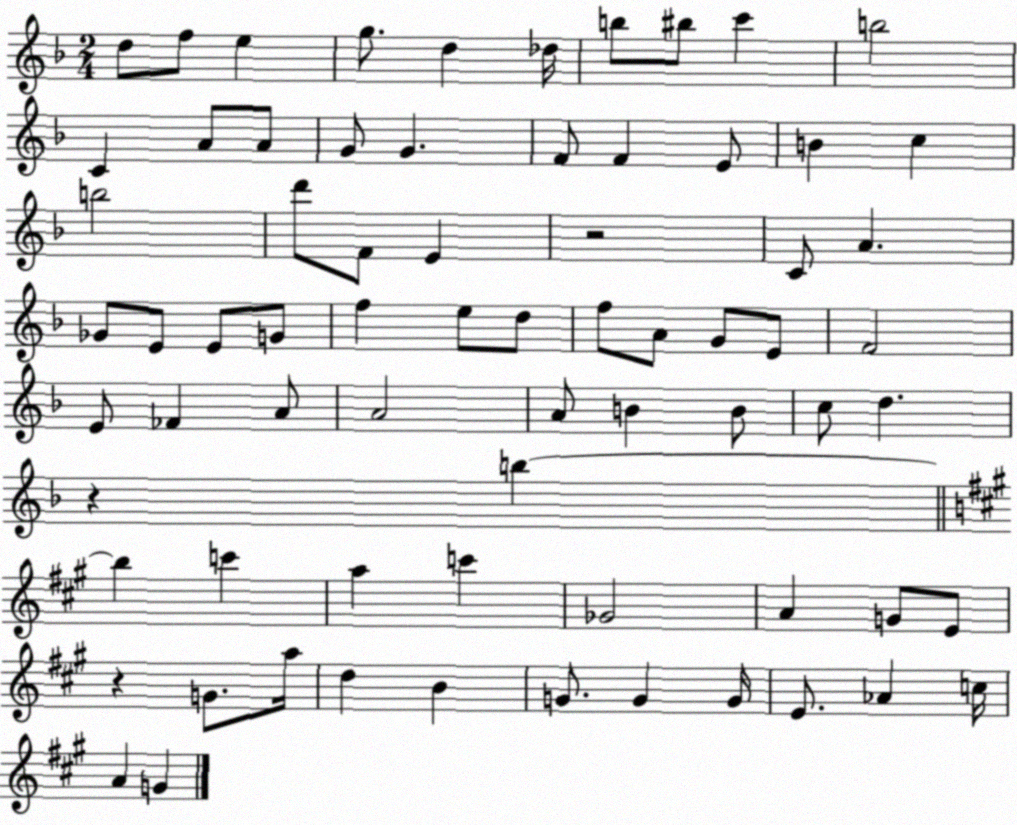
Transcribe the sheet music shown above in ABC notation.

X:1
T:
M:2/4
L:1/8
K:F
d f e2 | g3/2 d2 _d/2 | =b ^b c'2 | =b4 |
C2 A A | G G3 | F F2 E | =B2 c2 |
=b4 | d' F E2 | z4 | C A3 |
_G E E =G | f2 e d | f A G E | F4 |
E _F2 A | A4 | A =B2 =B | c d3 |
z2 =b2- ||
K:A
b2 =c'2 | a2 =c'2 | _G4 | A2 =G E |
z2 =G3/2 a/2 | d2 B2 | =G3/2 =G2 =G/2 | E3/2 _A2 =c/2 |
A2 =G2 |]